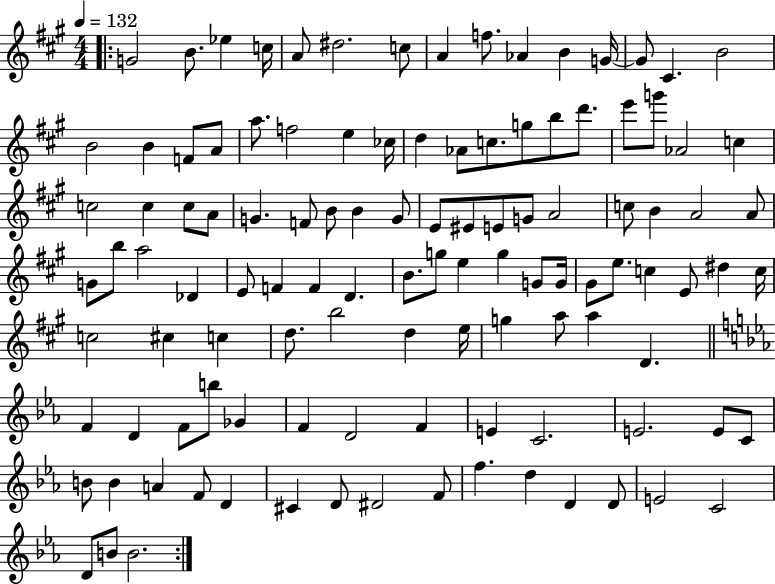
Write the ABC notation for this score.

X:1
T:
M:4/4
L:1/8
Q:1/4=132
K:A
|: =G4 B3/2 _e2 =c/2 | A ^d6 =c | A2 =f3/2 _A2 B2 =G/2- | =G C3 B4 |
B4 B2 =F A | a3/2 =f4 e2 _c/2 | d2 _A =c3/2 =g b d'3/2 | e' =g' _A4 =c2 |
=c4 =c2 =c A | =G3 =F B B2 =G | E ^E =E =G A4 | =c B2 A4 A |
=G b a4 _D2 | E =F2 =F2 D3 | B3/2 =g e2 =g2 =G =G/2 | G e3/2 =c2 E ^d2 =c/2 |
=c4 ^c2 =c2 | d3/2 b4 d2 e/2 | =g2 a a2 D3 ||
K:Cm
F2 D2 F =b _G2 | F2 D4 F2 | =E2 C6 | =E6 =E C |
=B =B2 =A2 F D2 | ^C2 D ^D4 F | f3 d2 D2 D | =E4 C4 |
D =B =B6 :|